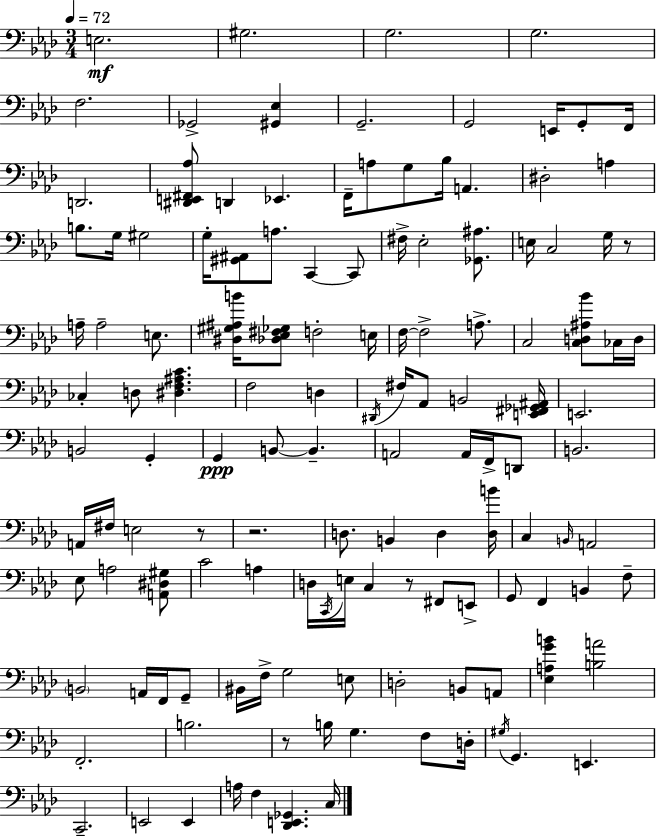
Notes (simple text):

E3/h. G#3/h. G3/h. G3/h. F3/h. Gb2/h [G#2,Eb3]/q G2/h. G2/h E2/s G2/e F2/s D2/h. [D#2,E2,F#2,Ab3]/e D2/q Eb2/q. F2/s A3/e G3/e Bb3/s A2/q. D#3/h A3/q B3/e. G3/s G#3/h G3/s [G#2,A#2]/e A3/e. C2/q C2/e F#3/s Eb3/h [Gb2,A#3]/e. E3/s C3/h G3/s R/e A3/s A3/h E3/e. [D#3,G#3,A#3,B4]/s [Db3,Eb3,F#3,Gb3]/e F3/h E3/s F3/s F3/h A3/e. C3/h [C3,D3,A#3,Bb4]/e Cb3/s D3/s Cb3/q D3/e [D#3,F3,A#3,C4]/q. F3/h D3/q {D#2/s} F#3/s Ab2/e B2/h [E2,F#2,Gb2,A#2]/s E2/h. B2/h G2/q G2/q B2/e B2/q. A2/h A2/s F2/s D2/e B2/h. A2/s F#3/s E3/h R/e R/h. D3/e. B2/q D3/q [D3,B4]/s C3/q {B2/s} A2/h Eb3/e A3/h [A2,D#3,G#3]/e C4/h A3/q D3/s {C2/s} E3/s C3/q R/e F#2/e E2/e G2/e F2/q B2/q F3/e B2/h A2/s F2/s G2/e B#2/s F3/s G3/h E3/e D3/h B2/e A2/e [Eb3,A3,G4,B4]/q [B3,A4]/h F2/h. B3/h. R/e B3/s G3/q. F3/e D3/s {G#3/s} G2/q. E2/q. C2/h. E2/h E2/q A3/s F3/q [Db2,E2,Gb2]/q. C3/s